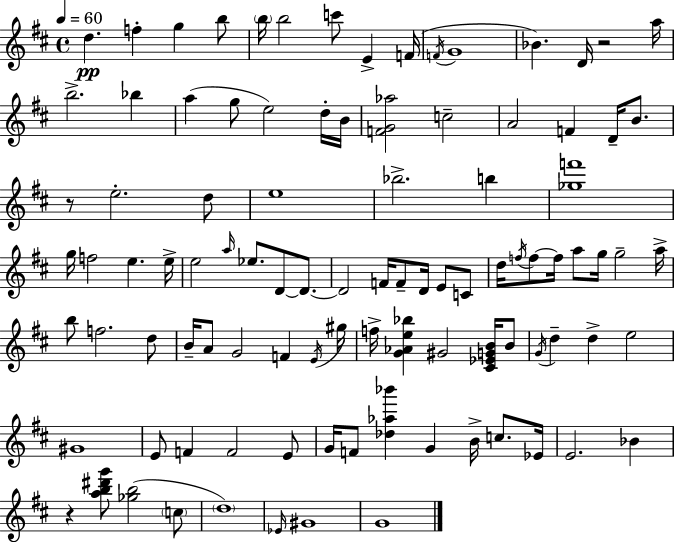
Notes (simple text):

D5/q. F5/q G5/q B5/e B5/s B5/h C6/e E4/q F4/s {F4/s} G4/w Bb4/q. D4/s R/h A5/s B5/h. Bb5/q A5/q G5/e E5/h D5/s B4/s [F4,G4,Ab5]/h C5/h A4/h F4/q D4/s B4/e. R/e E5/h. D5/e E5/w Bb5/h. B5/q [Gb5,F6]/w G5/s F5/h E5/q. E5/s E5/h {A5/s} Eb5/e. D4/e D4/e. D4/h F4/s F4/e D4/s E4/e C4/e D5/s {F5/s} F5/e F5/s A5/e G5/s G5/h A5/s B5/e F5/h. D5/e B4/s A4/e G4/h F4/q {E4/s} G#5/s F5/s [G4,Ab4,E5,Bb5]/q G#4/h [C#4,Eb4,G4,B4]/s B4/e {G4/s} D5/q D5/q E5/h G#4/w E4/e F4/q F4/h E4/e G4/s F4/e [Db5,Ab5,Bb6]/q G4/q B4/s C5/e. Eb4/s E4/h. Bb4/q R/q [A5,B5,D#6,G6]/e [Gb5,B5]/h C5/e D5/w {Eb4/s} G#4/w G4/w